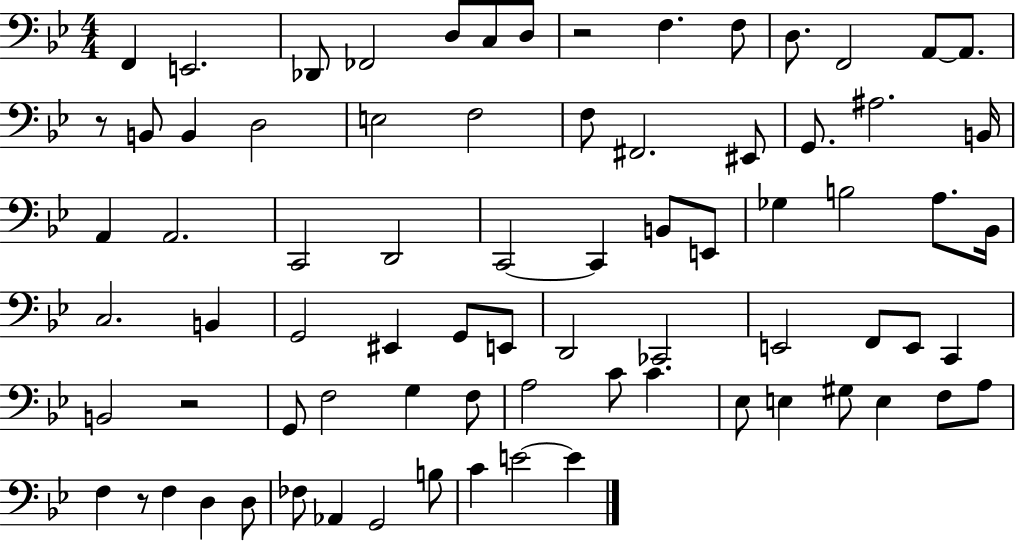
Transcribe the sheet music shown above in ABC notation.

X:1
T:
M:4/4
L:1/8
K:Bb clef=bass
F,,2 =E,,6 | _D,, _F,,4 =D, C, =D, | z4 F,3 F, | D,3/2 F,,4 A,,- A,,3/2 |
z =B,, =B,,2 D,4 | =E,4 F,4 | F, ^F,,6 ^E,, | G,,3/2 ^A,6 =B,,/2 |
A,,2 A,,6 | C,,4 D,,4 | C,,4- C,,2 =B,, =E,, | _G,2 =B,4 A,3/2 _B,,/2 |
C,6 =B,,2 | G,,4 ^E,,2 G,, =E,, | D,,4 _C,,4 | =E,,4 F,, =E,, C,,2 |
=B,,4 z4 | G,, F,4 G,2 F, | A,4 C C3 | E, =E,2 ^G, =E,2 F, A, |
F,2 z F,2 D,2 D, | _F, _A,,2 G,,4 =B, | C2 =E4- =E2 |]